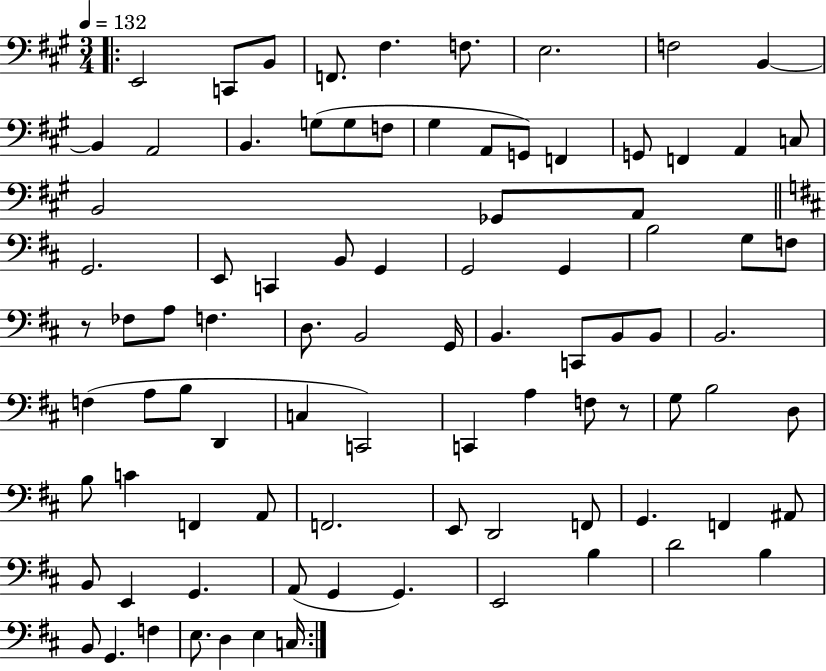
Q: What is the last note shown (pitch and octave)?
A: C3